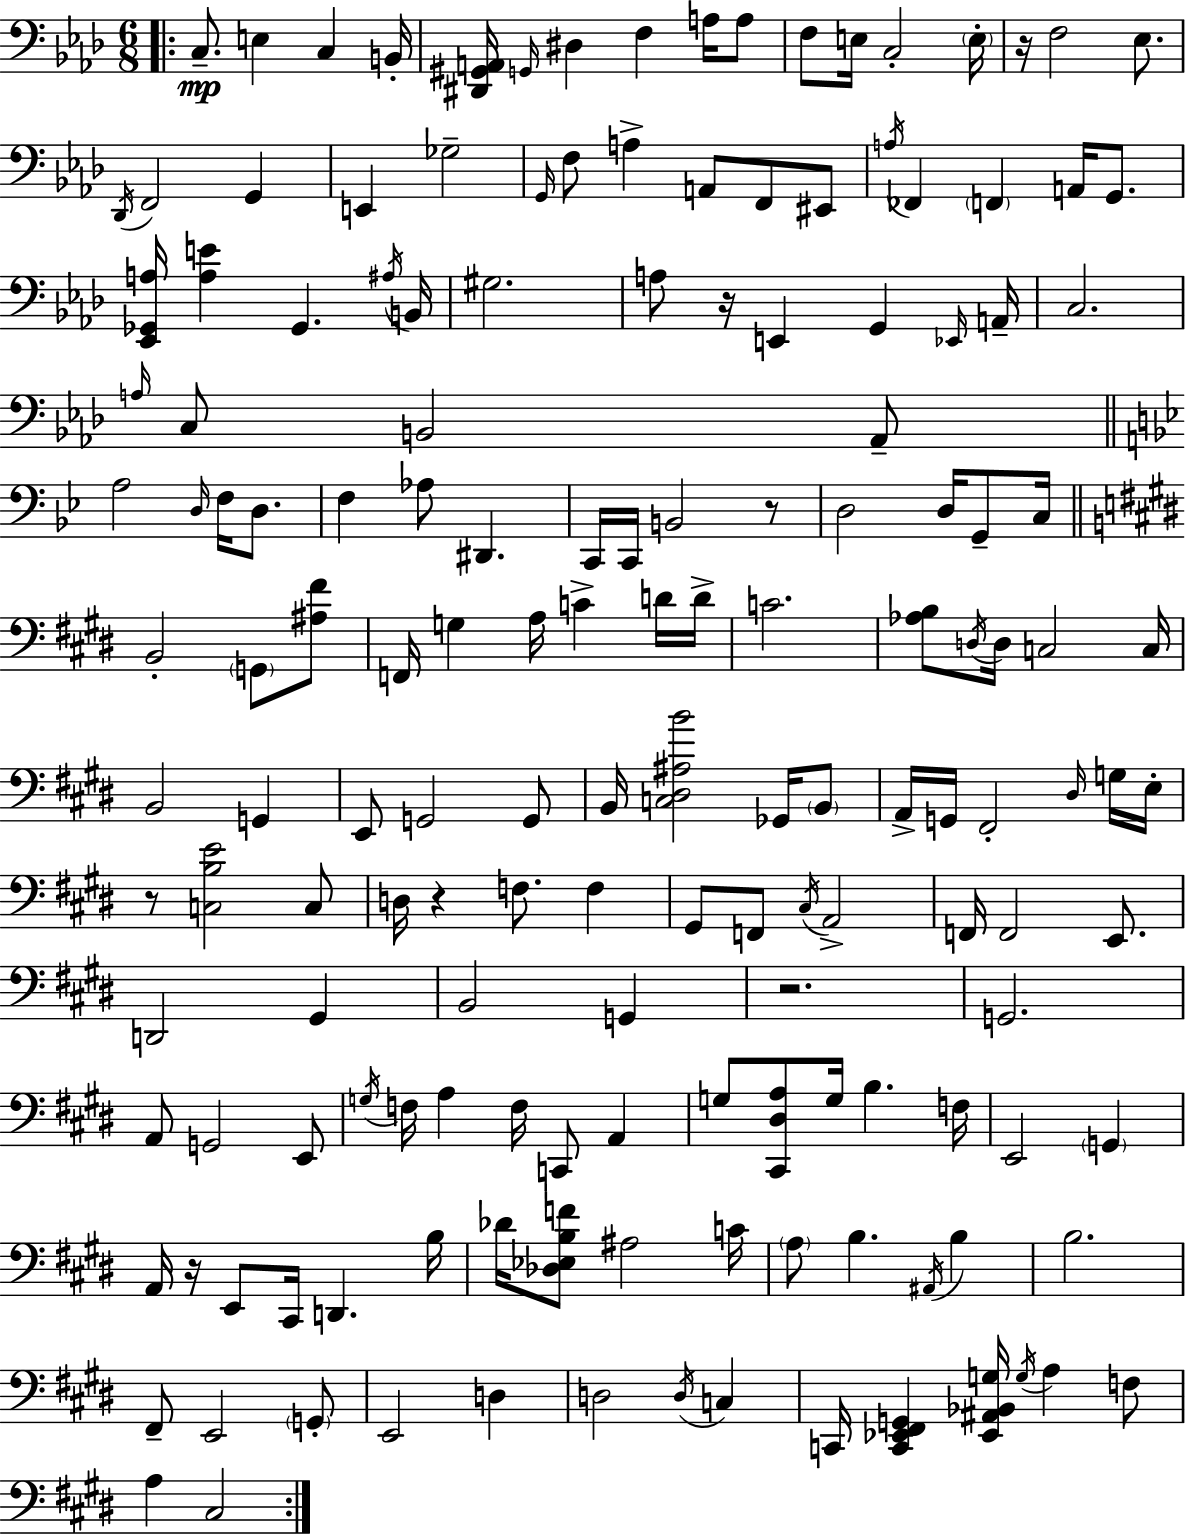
{
  \clef bass
  \numericTimeSignature
  \time 6/8
  \key aes \major
  \repeat volta 2 { \bar ".|:" c8.--\mp e4 c4 b,16-. | <dis, gis, a,>16 \grace { g,16 } dis4 f4 a16 a8 | f8 e16 c2-. \parenthesize e16-. | r16 f2 ees8. | \break \acciaccatura { des,16 } f,2 g,4 | e,4 ges2-- | \grace { g,16 } f8 a4-> a,8 f,8 eis,8 | \acciaccatura { a16 } fes,4 \parenthesize f,4 a,16 g,8. | \break <ees, ges, a>16 <a e'>4 ges,4. \acciaccatura { ais16 } b,16 | gis2. | a8 r16 e,4 g,4 \grace { ees,16 } a,16-- | c2. | \break \grace { a16 } c8 b,2 aes,8-- | \bar "||" \break \key g \minor a2 \grace { d16 } f16 d8. | f4 aes8 dis,4. | c,16 c,16 b,2 r8 | d2 d16 g,8-- c16 | \break \bar "||" \break \key e \major b,2-. \parenthesize g,8 <ais fis'>8 | f,16 g4 a16 c'4-> d'16 d'16-> | c'2. | <aes b>8 \acciaccatura { d16 } d16 c2 c16 | \break b,2 g,4 | e,8 g,2 g,8 | b,16 <c dis ais b'>2 ges,16 \parenthesize b,8 | a,16-> g,16 fis,2-. \grace { dis16 } g16 e16-. | \break r8 <c b e'>2 c8 | d16 r4 f8. f4 | gis,8 f,8 \acciaccatura { cis16 } a,2-> | f,16 f,2 e,8. | \break d,2 gis,4 | b,2 g,4 | r2. | g,2. | \break a,8 g,2 e,8 | \acciaccatura { g16 } f16 a4 f16 c,8 a,4 | g8 <cis, dis a>8 g16 b4. f16 | e,2 \parenthesize g,4 | \break a,16 r16 e,8 cis,16 d,4. b16 | des'16 <des ees b f'>8 ais2 c'16 | \parenthesize a8 b4. \acciaccatura { ais,16 } b4 | b2. | \break fis,8-- e,2 \parenthesize g,8-. | e,2 d4 | d2 \acciaccatura { d16 } c4 | c,16 <c, ees, fis, g,>4 <ees, ais, bes, g>16 \acciaccatura { g16 } a4 f8 | \break a4 cis2 | }
}